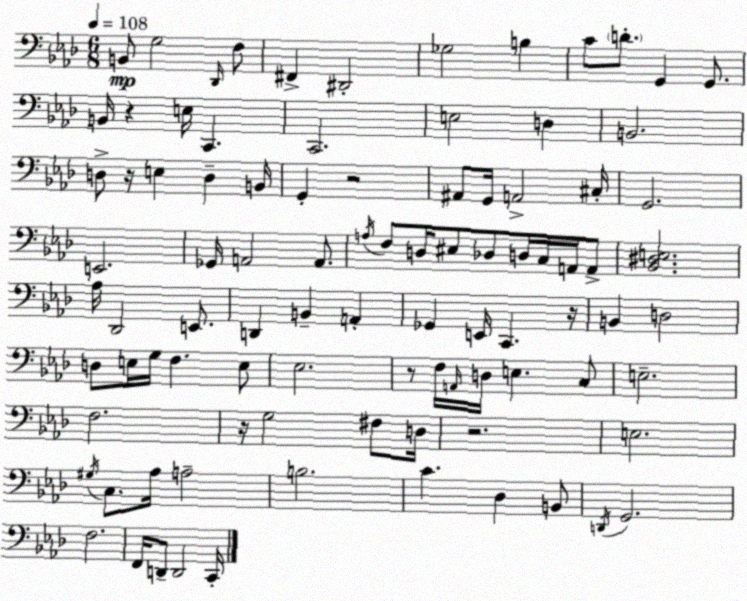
X:1
T:
M:6/8
L:1/8
Q:1/4=108
K:Ab clef=bass
!mp!=B,, G,4 {D,,/2} F, | !accent!^F,,2 .^D,,4 | _G,4 =B,2 | C .=D3/2 G,,2 G,,3/2 |
=B,,/2 z2 =E,/2 C,,3 | C,,6 | =E,4 =D,2 | =B,,6 |
!accent!=D, z/2 =E,2 !tenuto!=D,2 =B,,/2 | .G,,2 z4 | ^A,, G,,/2 !accent!=A,,4 .^C,/2 | G,,6 |
=E,,6 | _G,,/2 =A,,4 =A,,3/2 | {/=A,/2} F, =D,/2 ^E, _D, =D,/2 C,/2 =A,,/2 !accent!=A,, | [B,,^D,=E,]6 |
A,/2 D,,4 =E,,3/2 | =D,,2 !tenuto!=B,,2 .=A,,2 | _G,,2 =E,,/2 C,,3 z/2 | =B,,2 =D,4 |
=D, =E,/2 G,/2 F,3 =E, | E,6 | z F,/2 {=A,,/2} =D,/2 =E,3 C, | !tenuto!=E,6 |
F,6 | z/2 G,4 ^F, =D,/2 | z6 | =E,6 |
{/^G,/2} C,3/2 A,/2 !tenuto!=A,4 | =B,6 | C3 D,2 =B,, | {/=D,,/2} G,,6 |
F,6 | F,,/2 !tenuto!=D,, =D,,4 .C,,/2 |]